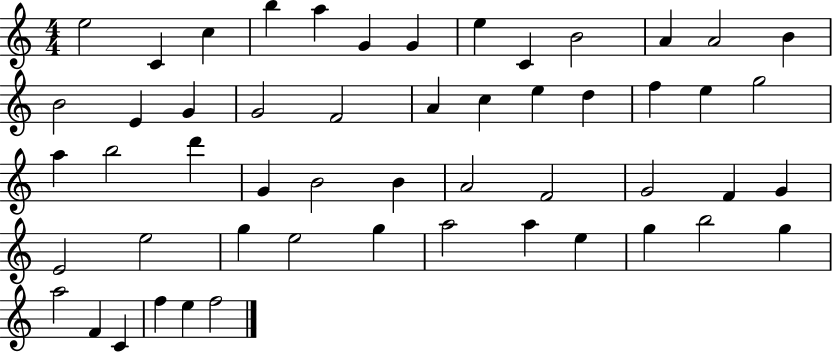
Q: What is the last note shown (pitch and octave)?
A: F5